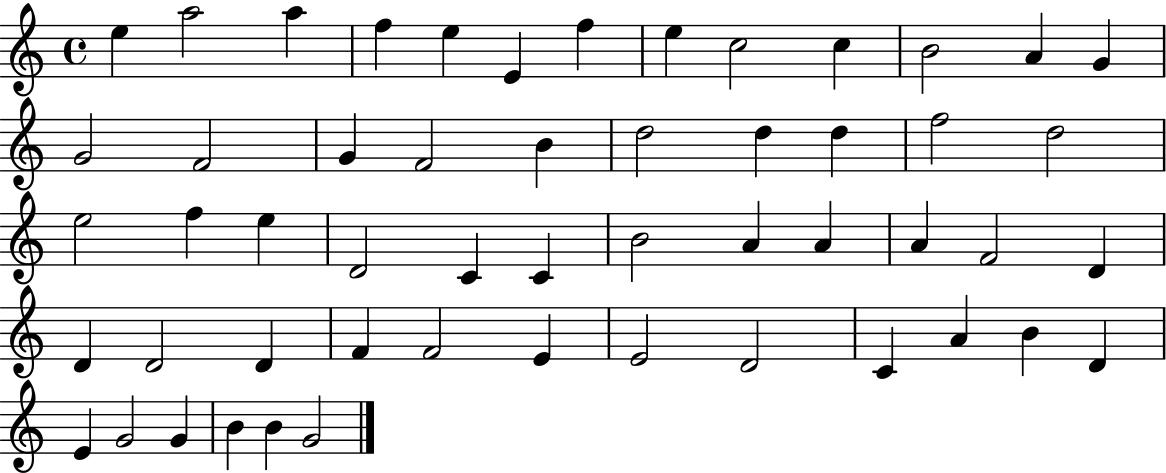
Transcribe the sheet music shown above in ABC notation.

X:1
T:
M:C
L:1/8
K:C
e2 a4 a2 | f2 e2 E2 f2 | e2 c4 c2 | B4 A2 G2 |
G4 F4 | G2 F4 B2 | d4 d2 d2 | f4 d4 |
e4 f2 e2 | D4 C2 C2 | B4 A2 A2 | A2 F4 D2 |
D2 D4 D2 | F2 F4 E2 | E4 D4 | C2 A2 B2 D2 |
E2 G4 G2 | B2 B2 G4 |]